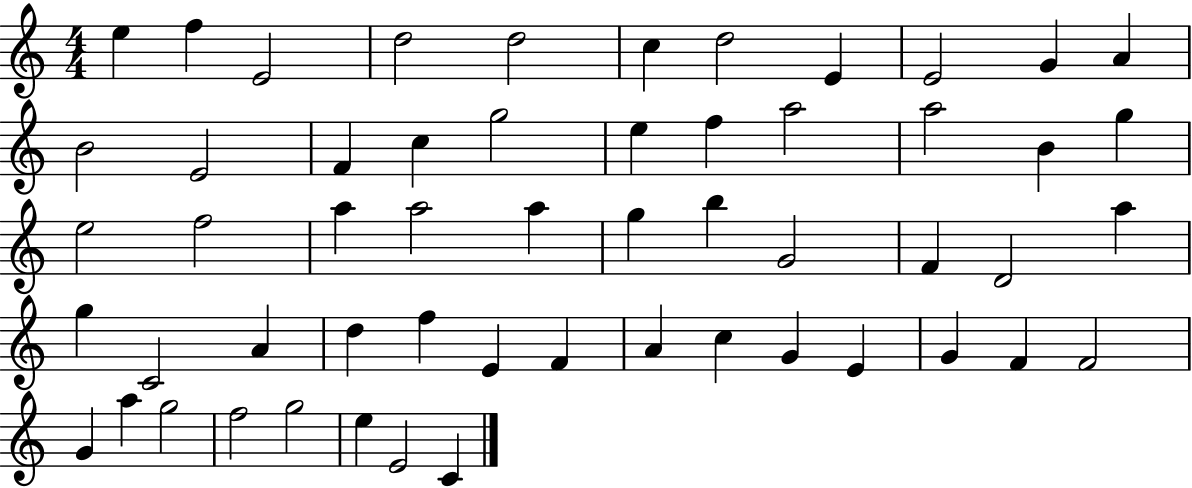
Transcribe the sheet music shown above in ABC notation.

X:1
T:
M:4/4
L:1/8
K:C
e2 f2 E4 | d4 d4 | c2 d4 E2 | E4 G2 A2 |
B4 E4 | F2 c2 g4 | e2 f2 a4 | a4 B2 g2 |
e4 f4 | a2 a4 a2 | g2 b2 G4 | F2 D4 a2 |
g2 C4 A2 | d2 f2 E2 F2 | A2 c2 G2 E2 | G2 F2 F4 |
G2 a2 g4 | f4 g4 | e2 E4 C2 |]